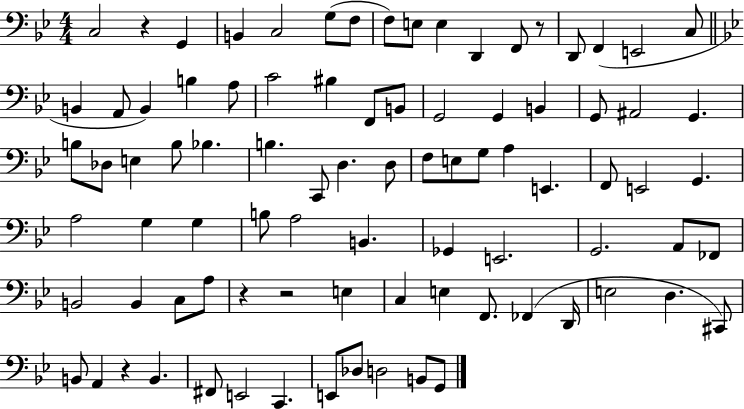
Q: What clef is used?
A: bass